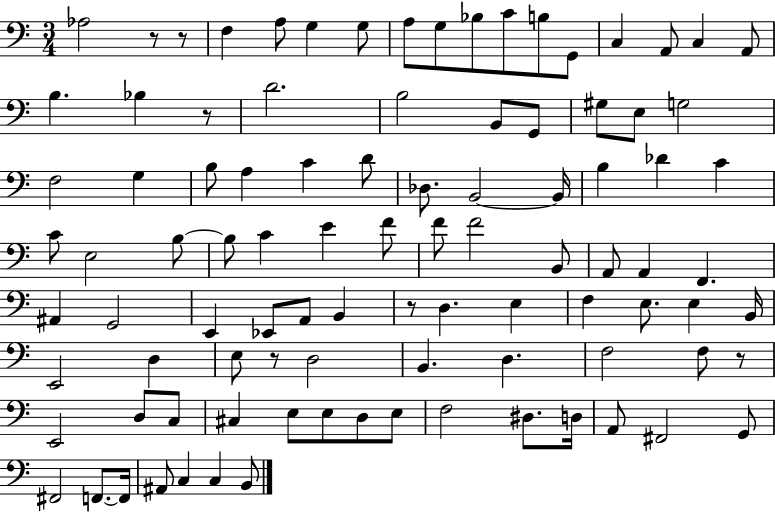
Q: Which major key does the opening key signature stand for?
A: C major